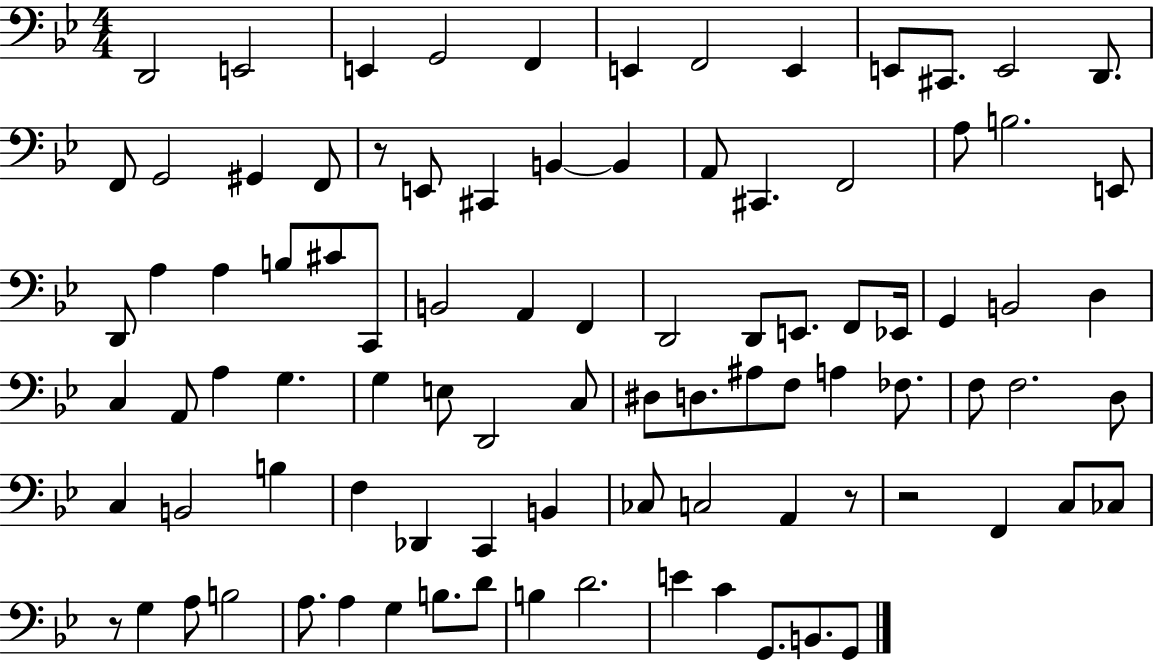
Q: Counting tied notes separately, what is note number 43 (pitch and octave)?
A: D3